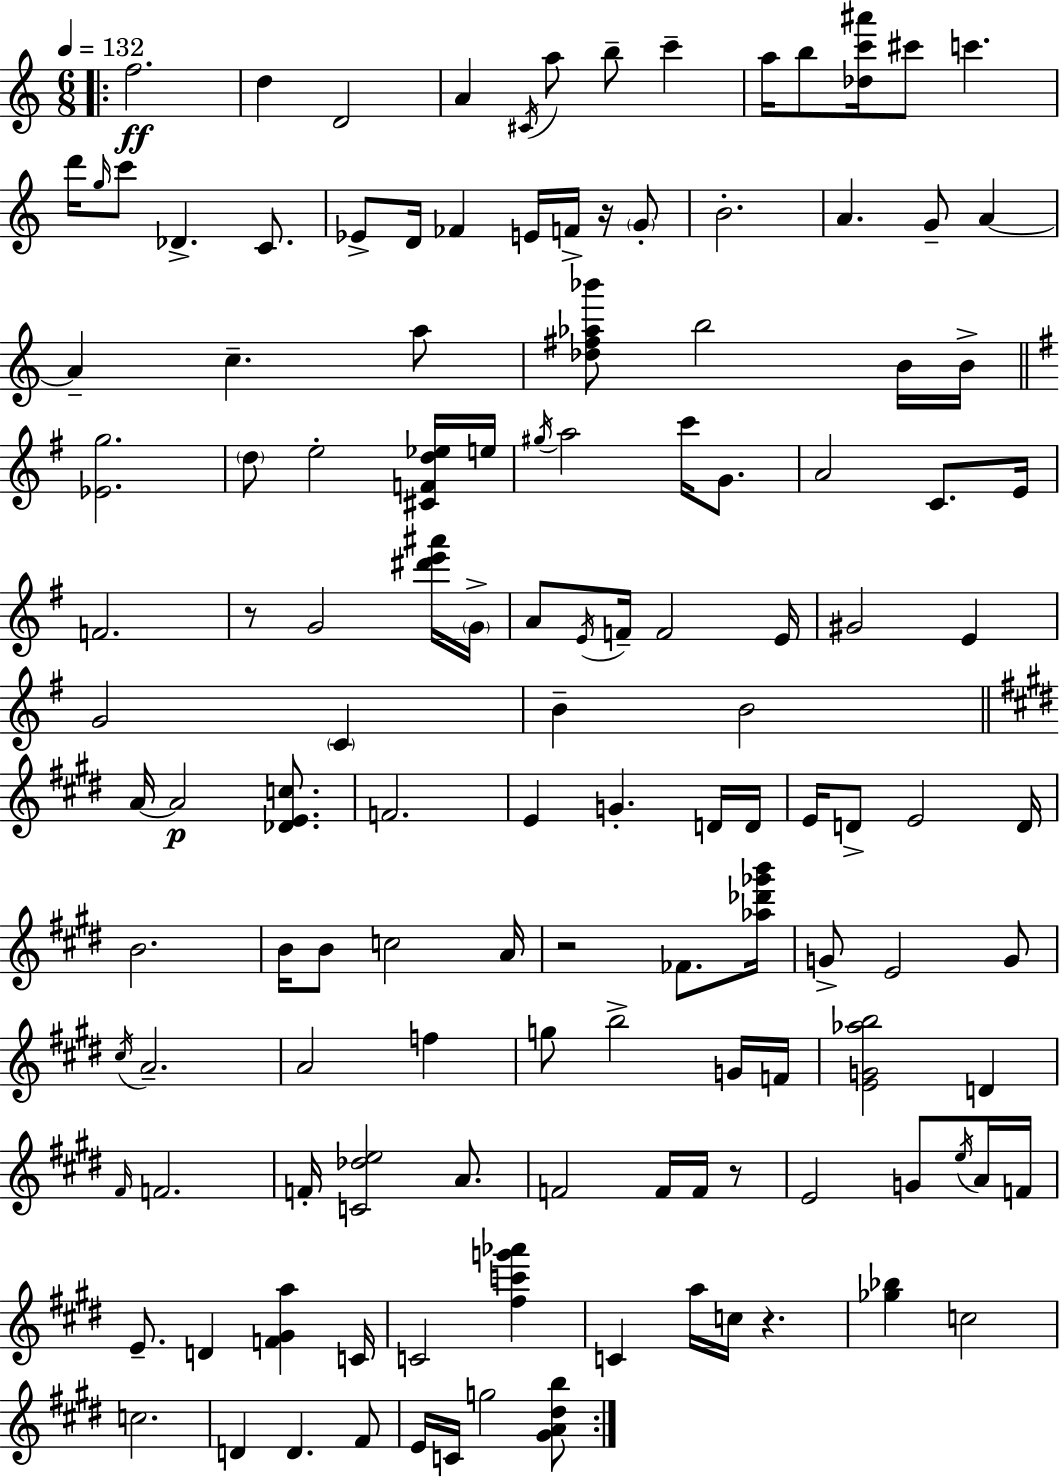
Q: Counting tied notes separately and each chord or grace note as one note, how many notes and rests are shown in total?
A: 131